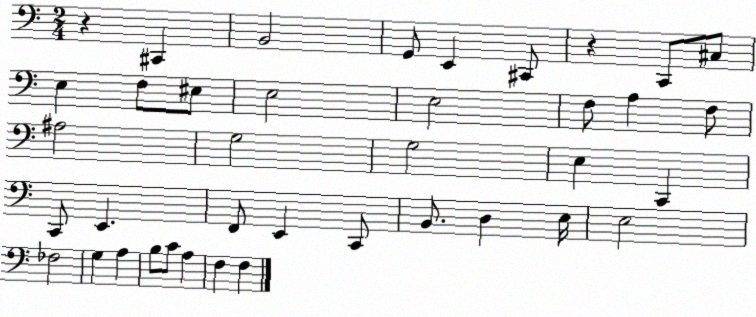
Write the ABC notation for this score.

X:1
T:
M:2/4
L:1/8
K:C clef=bass
z2 ^C,,2 | B,,4 | G,, E,,2 ^C,, | z2 C,, ^C, |
E,2 F, ^E, | E,4 | E,4 | F, A,2 F, |
^A,4 | G,4 | G,4 | E,2 C,,2 |
C,, E,,3 | F,, E,,2 C,, | B,,3/2 D,2 E,/2 | E,4 |
_F,4 | G,2 A,2 | B, C A,2 | F,2 F,2 |]